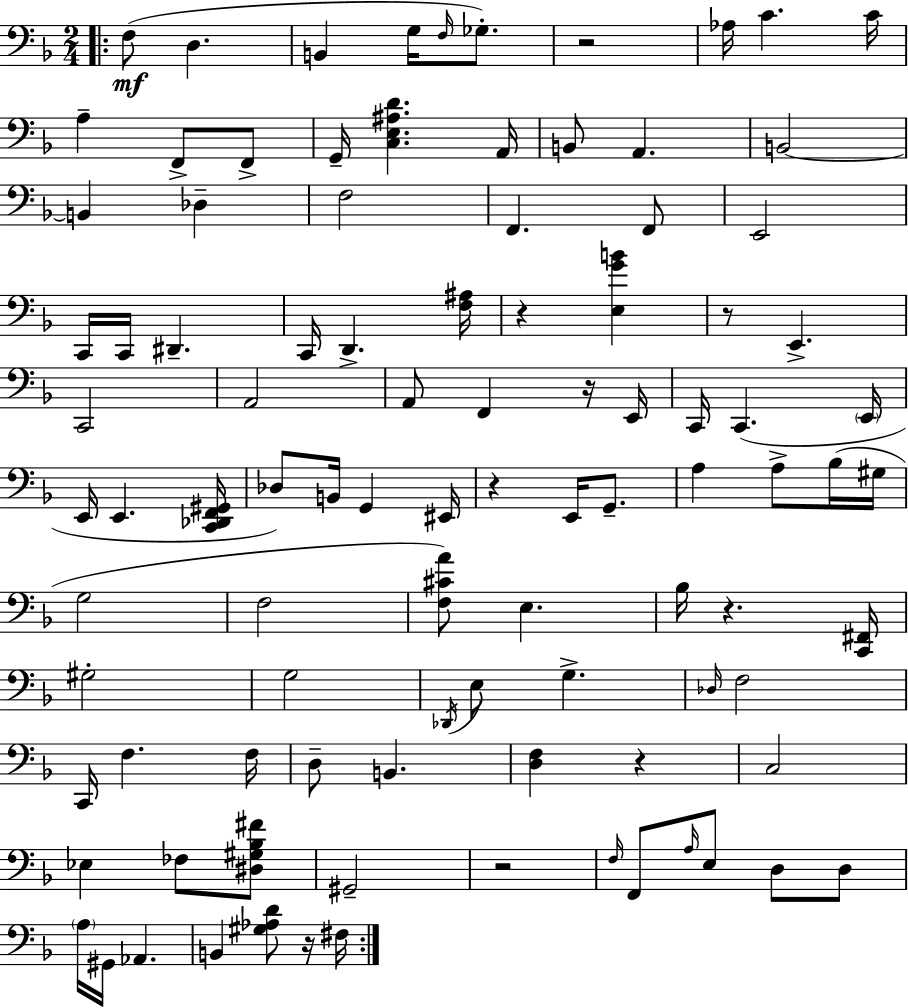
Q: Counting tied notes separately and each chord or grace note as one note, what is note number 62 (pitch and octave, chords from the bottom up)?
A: Db2